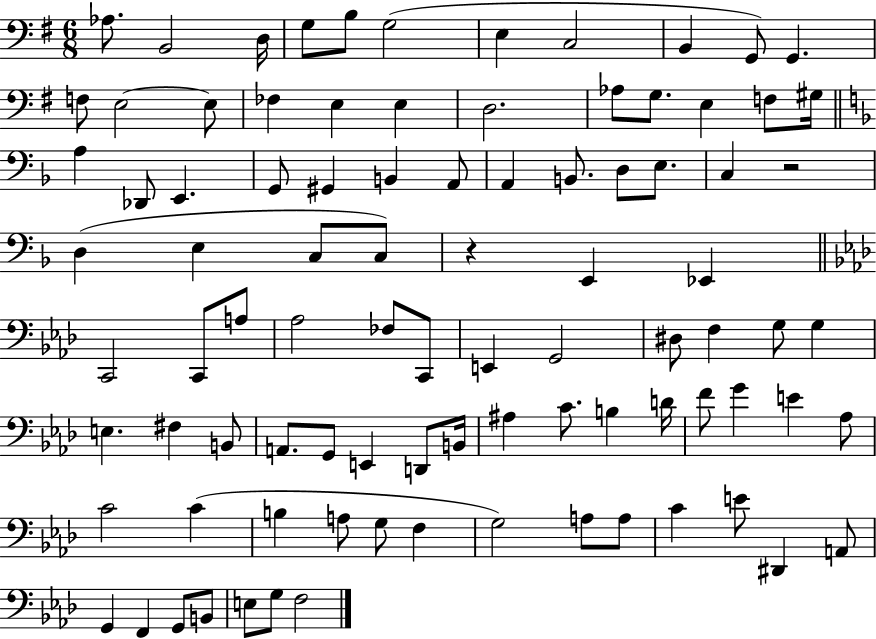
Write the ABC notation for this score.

X:1
T:
M:6/8
L:1/8
K:G clef=bass
_A,3/2 B,,4 D,/2 | G, B, (G,4 | E,2 C,4 | B,,2 G,,) G,,3 |
=F, E,4- E, | _F,2 E,2 E,2 | D,6 | _A, G,3/2 E,2 =F, ^G,/2 ||
K:Dm clef=bass
A,2 _D,, E,,3 | G,, ^G,,2 =B,,2 A,, | A,,2 =B,,3/2 D, E,3/2 | C,2 z4 |
(D,2 E,2 C, C,) | z2 E,,2 _E,,2 ||
K:Ab clef=bass
C,,4 C,, =A, | A,4 _F, C,, | =E,,2 G,,4 | ^D, F,2 G, G,2 |
=E,3 ^F,2 =B,, | =A,,3/2 G,, =E,,2 =D,, =B,,/2 | ^A,2 C3/2 =B,2 =D/2 | F G2 =E2 A, |
C4 (C2 | =B,2 =A, G, F,2 | G,4) =A, =A, | C2 =E ^D,,2 =A,, |
G,,2 F,,2 G,, =B,, | =E, G, F,4 |]